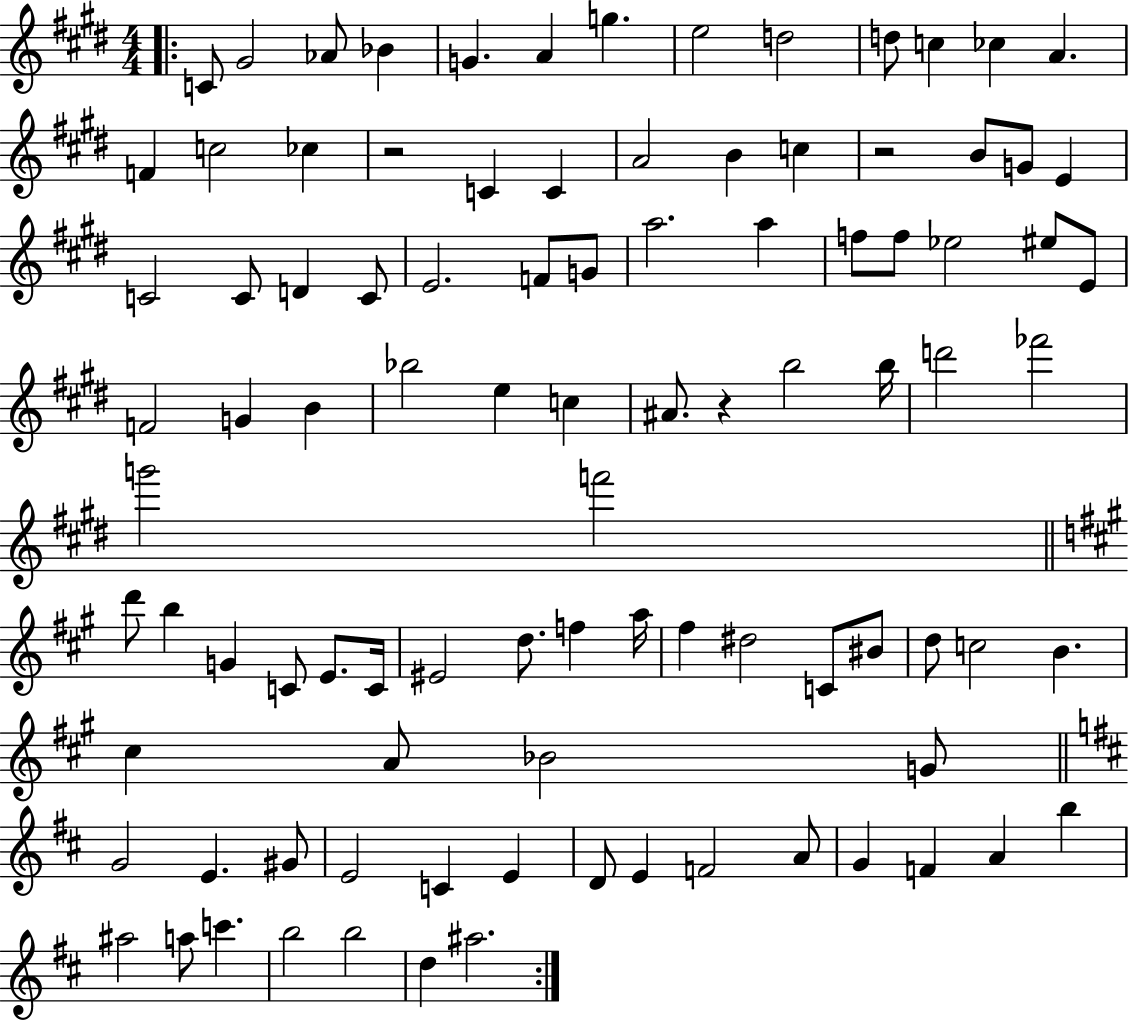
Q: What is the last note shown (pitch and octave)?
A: A#5